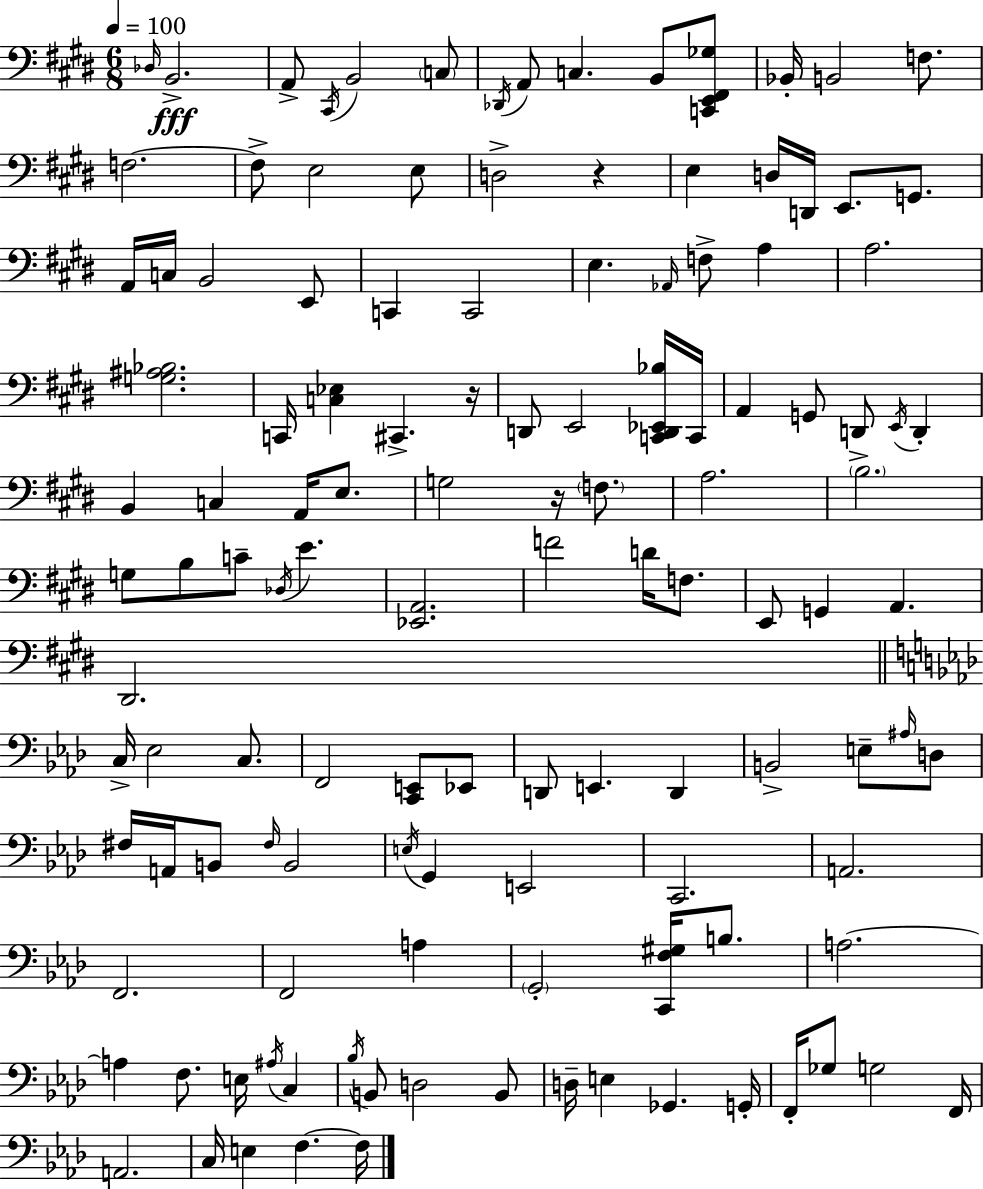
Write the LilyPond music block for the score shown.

{
  \clef bass
  \numericTimeSignature
  \time 6/8
  \key e \major
  \tempo 4 = 100
  \grace { des16 }\fff b,2.-> | a,8-> \acciaccatura { cis,16 } b,2 \parenthesize c8 | \acciaccatura { des,16 } a,8 c4. b,8 <c, e, fis, ges>8 | bes,16-. b,2 f8. | \break f2.~ | f8-> e2 e8 | d2-> r4 | e4 d16 d,16 e,8. g,8. | \break a,16 c16 b,2 e,8 | c,4 c,2 | e4. \grace { aes,16 } f8-> a4 | a2. | \break <g ais bes>2. | c,16 <c ees>4 cis,4.-> r16 | d,8 e,2 <c, d, ees, bes>16 c,16 | a,4 g,8 d,8-> \acciaccatura { e,16 } d,4-. | \break b,4 c4 a,16 e8. | g2 r16 \parenthesize f8. | a2. | \parenthesize b2. | \break g8 b8 c'8-- \acciaccatura { des16 } e'4. | <ees, a,>2. | f'2 d'16 f8. | e,8 g,4 a,4. | \break dis,2. | \bar "||" \break \key aes \major c16-> ees2 c8. | f,2 <c, e,>8 ees,8 | d,8 e,4. d,4 | b,2-> e8-- \grace { ais16 } d8 | \break fis16 a,16 b,8 \grace { fis16 } b,2 | \acciaccatura { e16 } g,4 e,2 | c,2. | a,2. | \break f,2. | f,2 a4 | \parenthesize g,2-. <c, f gis>16 b8. | a2.~ | \break a4 f8. e16 \acciaccatura { ais16 } c4 | \acciaccatura { bes16 } b,8 d2 b,8 | d16-- e4 ges,4. g,16-. | f,16-. ges8 g2 f,16 | \break a,2. | c16 e4 f4.~ f16 | \bar "|."
}